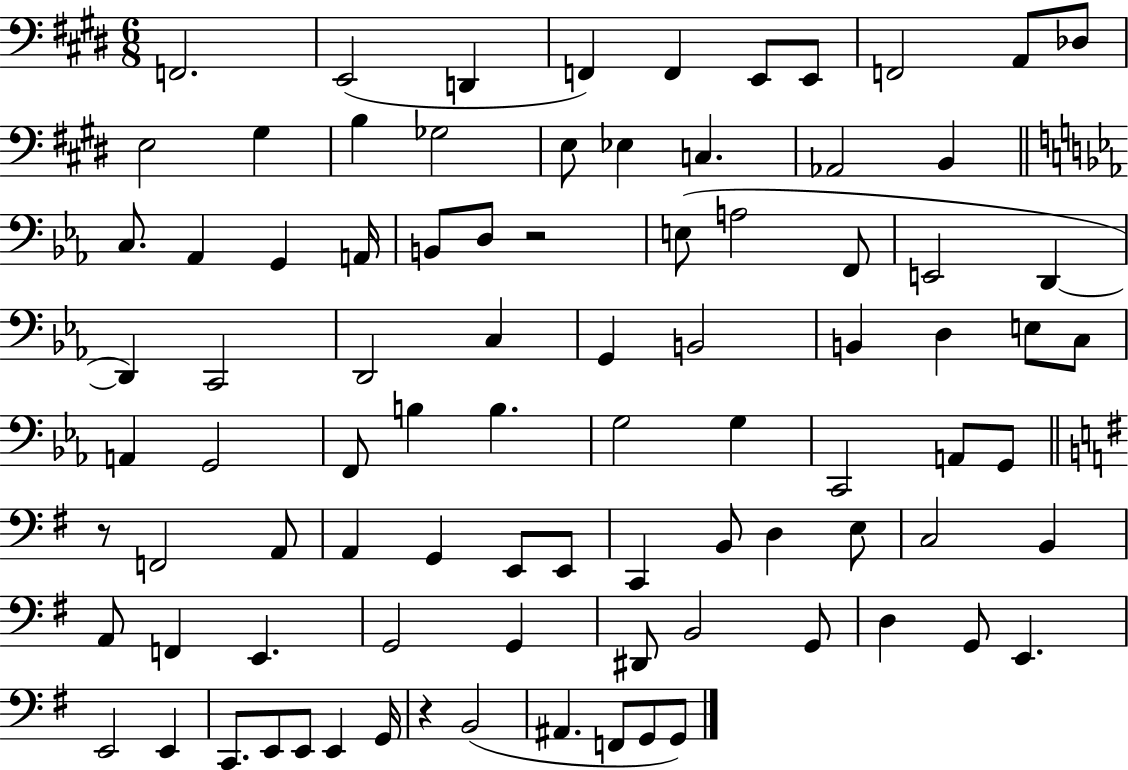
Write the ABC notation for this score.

X:1
T:
M:6/8
L:1/8
K:E clef=bass
=F,,6 | (E,,4 =D,,2 | =F,,2) =F,,2 E,, E,, | =F,,4 A,, _D, |
E,4 G,2 | B,2 _G,4 | E, _E,2 =C,3 | _A,,4 B,,2 ||
K:Eb clef=bass
C,3/2 A,,2 G,,2 =A,,/2 | =B,, D, z4 | (=E, =A,4 F,, | =E,,4 D,,2- |
D,,2) C,,4 | D,,4 C,2 | G,,2 =B,,4 | =B,,2 D,2 =E, C, |
=A,,2 G,,4 | F,, =B,2 =B,3 | G,4 G,2 | C,,4 =A,, G,, ||
K:G clef=bass
z =F,,4 A,, | A,,2 G,,2 E,, E,, | C,,2 B,, D,2 E, | C,4 B,,2 |
A,, =F,,2 E,,3 | G,,4 G,,2 | ^D,, B,,4 G,, | D,2 G,, E,,3 |
E,,4 E,,2 | C,,3/2 E,, E,, E,,2 G,,/2 | z2 (B,,4 | ^A,,3 =F,, G,, G,,) |]